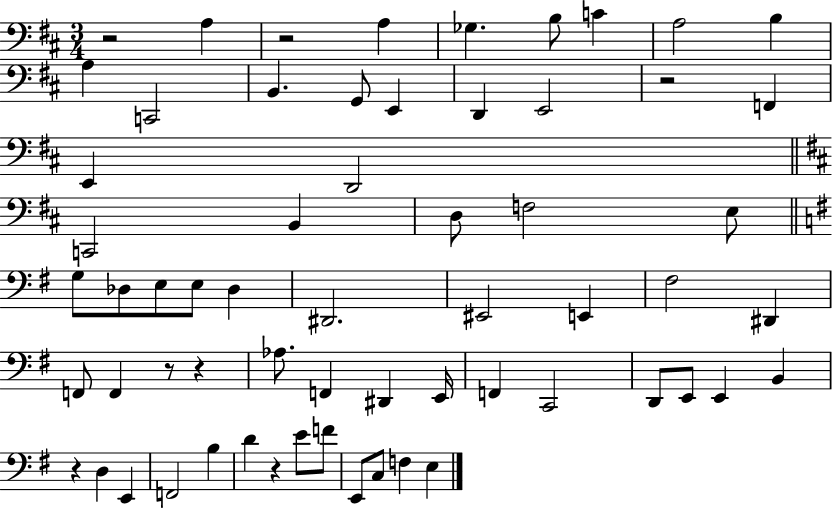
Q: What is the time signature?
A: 3/4